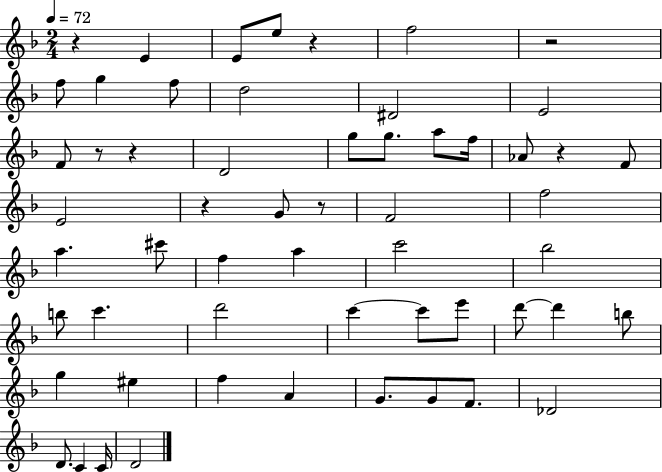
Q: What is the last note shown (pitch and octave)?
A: D4